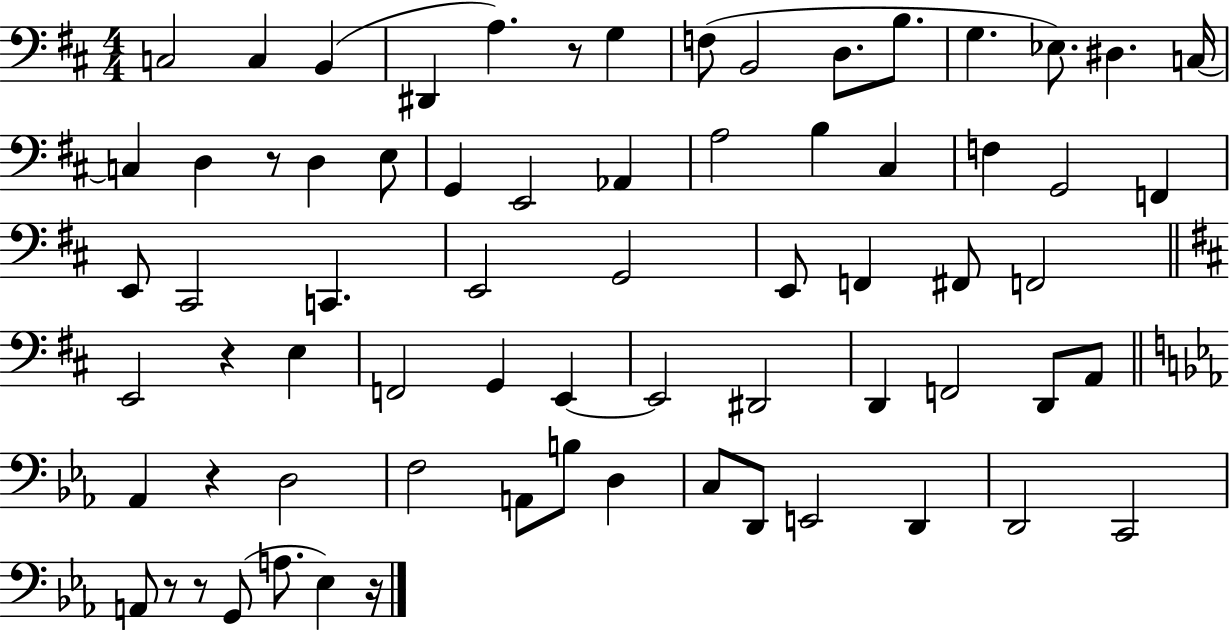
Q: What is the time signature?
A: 4/4